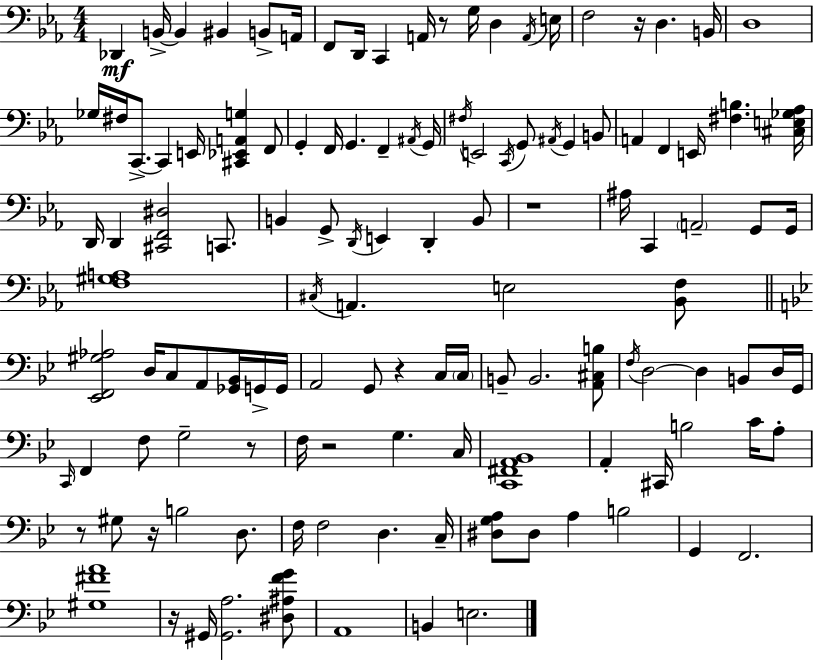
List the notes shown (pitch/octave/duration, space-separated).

Db2/q B2/s B2/q B#2/q B2/e A2/s F2/e D2/s C2/q A2/s R/e G3/s D3/q {A2/s} E3/s F3/h R/s D3/q. B2/s D3/w Gb3/s F#3/s C2/e. C2/q E2/s [C#2,Eb2,A2,G3]/q F2/e G2/q F2/s G2/q. F2/q {A#2/s} G2/s {F#3/s} E2/h {C2/s} G2/e {A#2/s} G2/q B2/e A2/q F2/q E2/s [F#3,B3]/q. [C#3,E3,Gb3,Ab3]/s D2/s D2/q [C#2,F2,D#3]/h C2/e. B2/q G2/e {D2/s} E2/q D2/q B2/e R/w A#3/s C2/q A2/h G2/e G2/s [F3,G#3,A3]/w {C#3/s} A2/q. E3/h [Bb2,F3]/e [Eb2,F2,G#3,Ab3]/h D3/s C3/e A2/e [Gb2,Bb2]/s G2/s G2/s A2/h G2/e R/q C3/s C3/s B2/e B2/h. [A2,C#3,B3]/e {F3/s} D3/h D3/q B2/e D3/s G2/s {C2/s} F2/q F3/e G3/h R/e F3/s R/h G3/q. C3/s [C2,F#2,A2,Bb2]/w A2/q C#2/s B3/h C4/s A3/e R/e G#3/e R/s B3/h D3/e. F3/s F3/h D3/q. C3/s [D#3,G3,A3]/e D#3/e A3/q B3/h G2/q F2/h. [G#3,F#4,A4]/w R/s G#2/s [G#2,A3]/h. [D#3,A#3,F4,G4]/e A2/w B2/q E3/h.